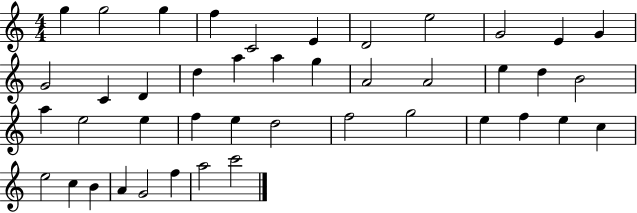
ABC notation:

X:1
T:
M:4/4
L:1/8
K:C
g2 g4 g2 | f2 C4 E2 | D4 e4 | G4 E2 G2 |
G4 C2 D2 | d2 a2 a2 g2 | A4 A4 | e2 d2 B4 |
a2 e4 e2 | f2 e2 d4 | f4 g4 | e2 f2 e2 c2 |
e4 c2 B2 | A2 G4 f2 | a4 c'4 |]